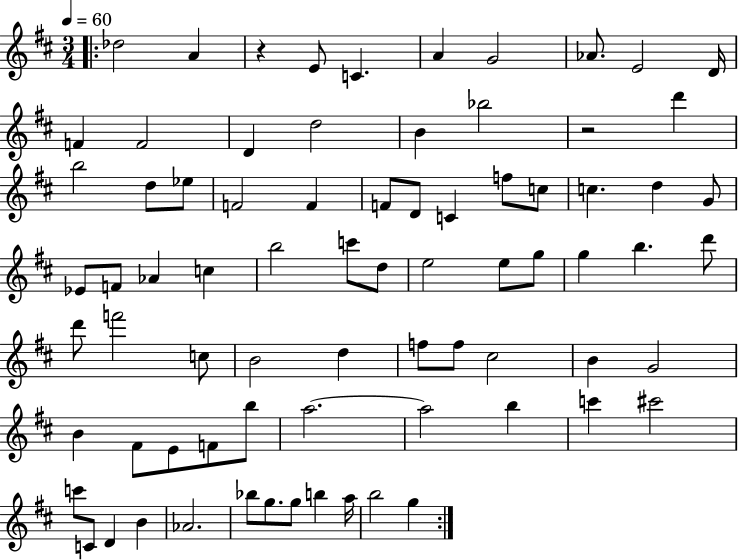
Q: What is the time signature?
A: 3/4